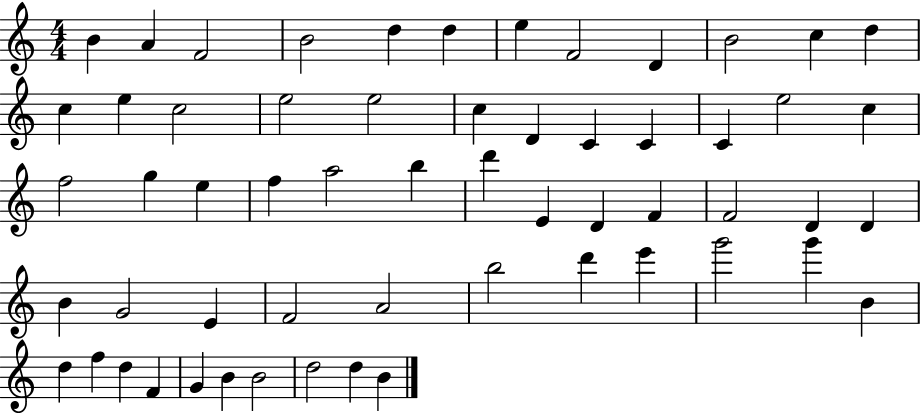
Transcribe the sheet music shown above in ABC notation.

X:1
T:
M:4/4
L:1/8
K:C
B2 A2 F4 | B4 d2 d2 | e2 F4 D2 | B4 c2 d2 |
c2 e2 c4 | e4 e4 | c2 D2 C2 C2 | C2 e4 c2 |
f4 g2 e2 | f2 a4 b2 | d'2 E2 D2 F2 | F4 D2 D2 |
B2 G4 E2 | F4 A4 | b4 d'2 e'2 | g'4 g'2 B2 |
d2 f2 d2 F2 | G2 B2 B4 | d4 d2 B2 |]